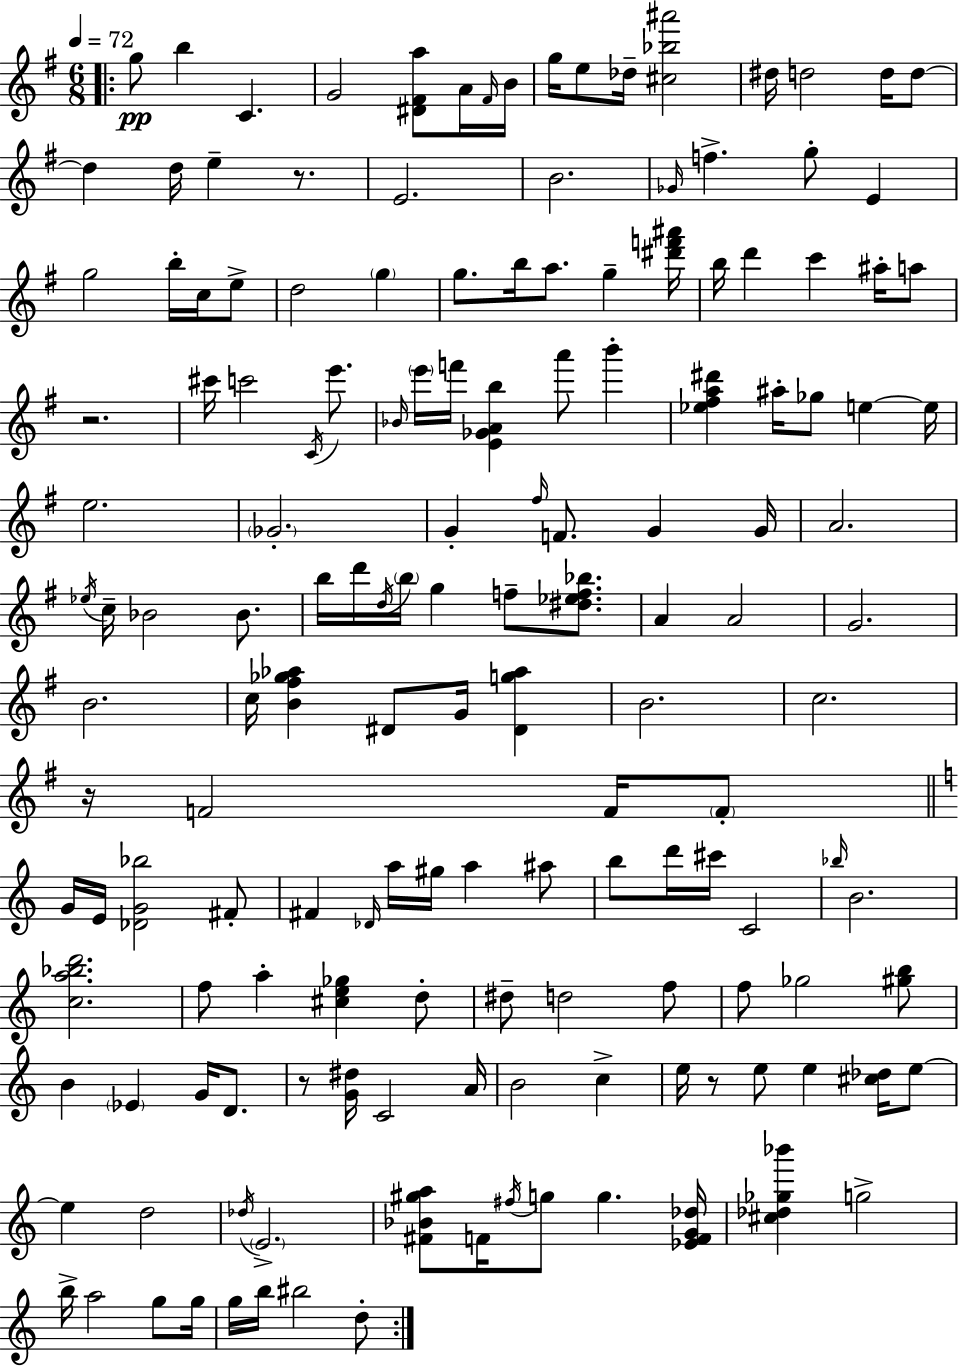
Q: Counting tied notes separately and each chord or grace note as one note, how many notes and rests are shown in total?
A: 155